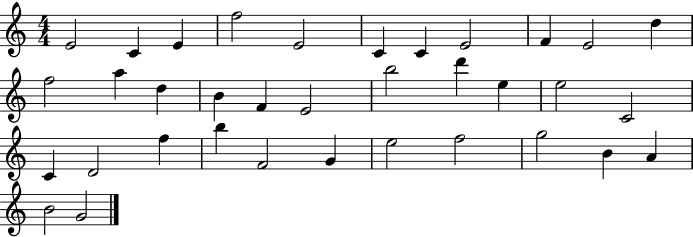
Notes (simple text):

E4/h C4/q E4/q F5/h E4/h C4/q C4/q E4/h F4/q E4/h D5/q F5/h A5/q D5/q B4/q F4/q E4/h B5/h D6/q E5/q E5/h C4/h C4/q D4/h F5/q B5/q F4/h G4/q E5/h F5/h G5/h B4/q A4/q B4/h G4/h